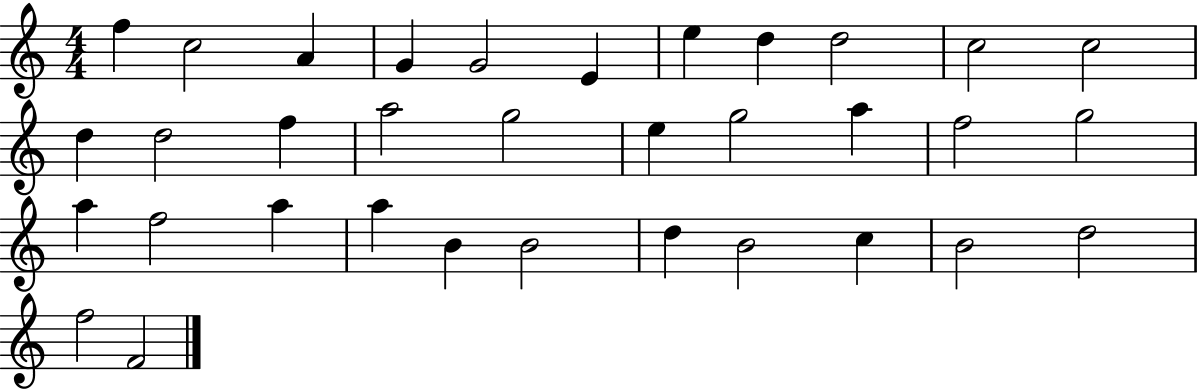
F5/q C5/h A4/q G4/q G4/h E4/q E5/q D5/q D5/h C5/h C5/h D5/q D5/h F5/q A5/h G5/h E5/q G5/h A5/q F5/h G5/h A5/q F5/h A5/q A5/q B4/q B4/h D5/q B4/h C5/q B4/h D5/h F5/h F4/h